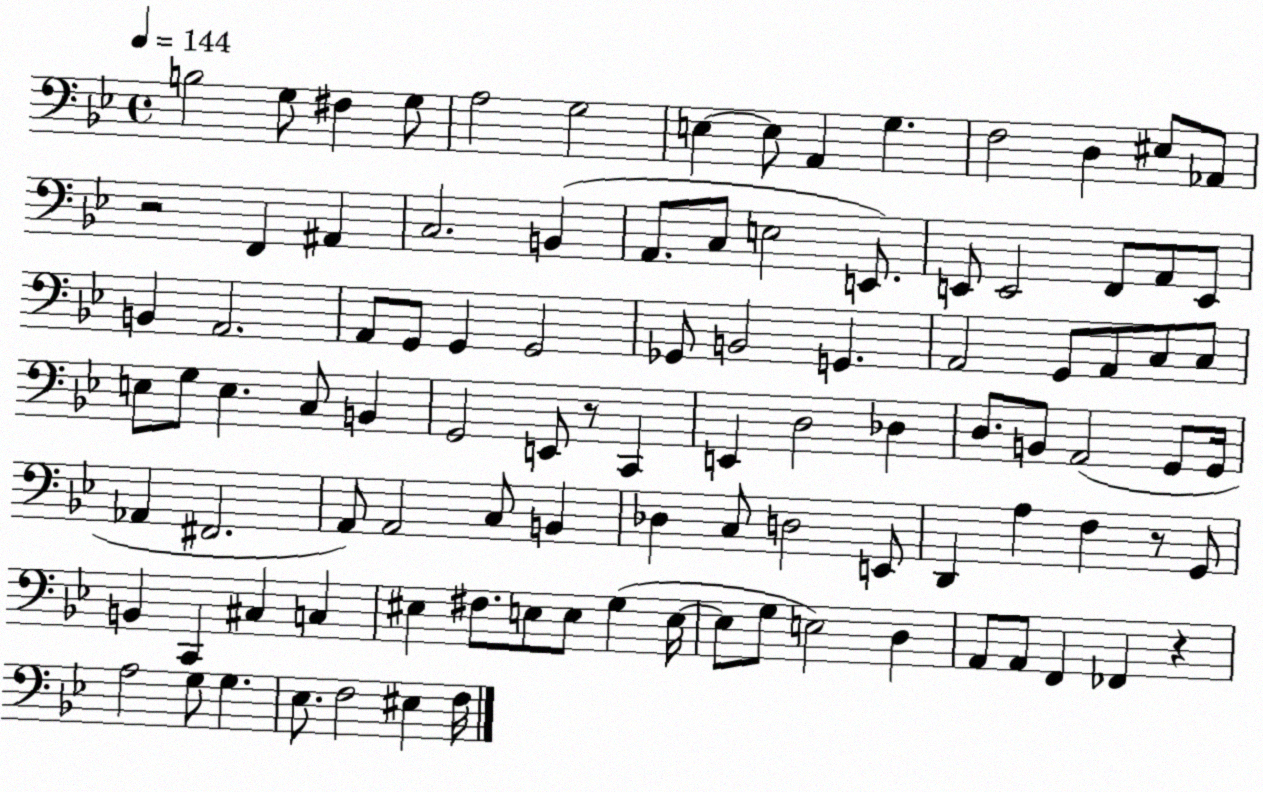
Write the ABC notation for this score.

X:1
T:
M:C
L:1/8
Q:1/4=144
K:Bb clef=bass
=B,4 G, ^F,2 G, | A,4 G,4 | =E,2- =E, A,,2 G,3 | F,4 D,2 ^E, _A,, |
z4 F,,2 ^A,,2 | C,6 (=B,,2 | A,,3/2 C, =E,4 =E,,3/2) | =E,, =E,,4 F,, A,, =E,, |
=B,,2 A,,6 | A,, G,, G,,2 G,,4 | _G,, =B,,4 =G,,3 | A,,4 G,, A,, C, C, |
=E, G, =E,3 C, =B,,2 | G,,4 =E,, z C,,2 | =E,,2 D,4 _D,2 | D,3/2 =B,, (A,,4 G,, G,,/2 |
_A,,2 ^F,,6 | A,,) A,,4 C, =B,,2 | _D,2 C, =D,4 =E,, | D,,2 A,2 F,2 z G,, |
=B,,2 C,,2 ^C,2 =C,2 | ^E,2 ^F,3/2 =E, =E, (G,2 =E,/2- | =E, G, =E,4) D,2 | A,, A,, F,,2 _F,,2 z2 |
A,4 G, G,3 | E,3/2 F,4 ^E,2 F,/2 |]